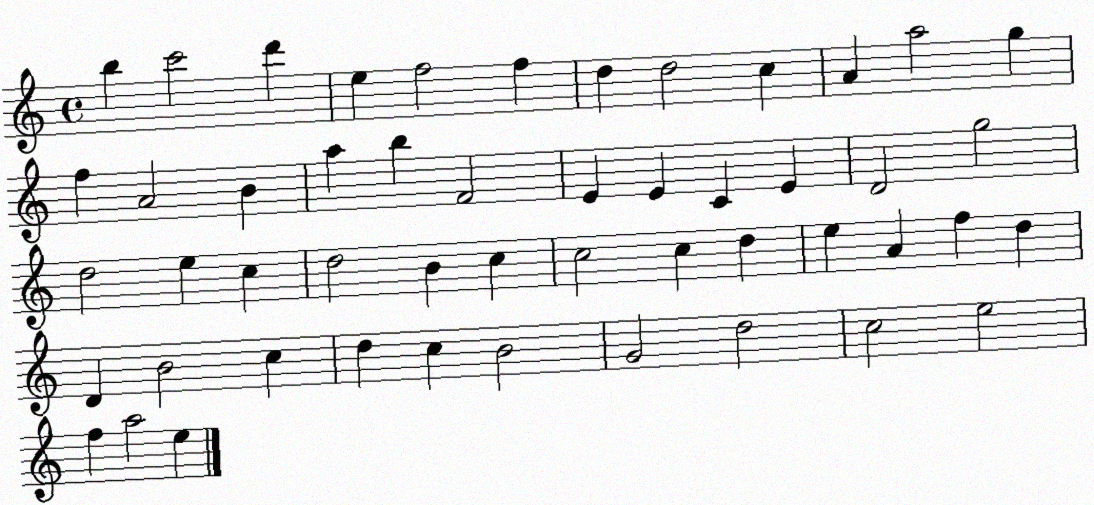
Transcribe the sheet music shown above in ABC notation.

X:1
T:
M:C
L:1/8
K:C
b2 c'4 d'2 | e2 f4 f2 | d2 d4 c2 | A2 a4 g2 |
f2 A4 B2 | a2 b2 F4 | E2 E2 C2 E2 | D4 g4 |
d4 e2 c2 | d4 B2 c2 | c4 c2 d2 | e2 A2 f2 d2 |
D2 B4 c2 | d2 c2 B4 | G4 d4 | c4 e4 |
f2 a4 e2 |]